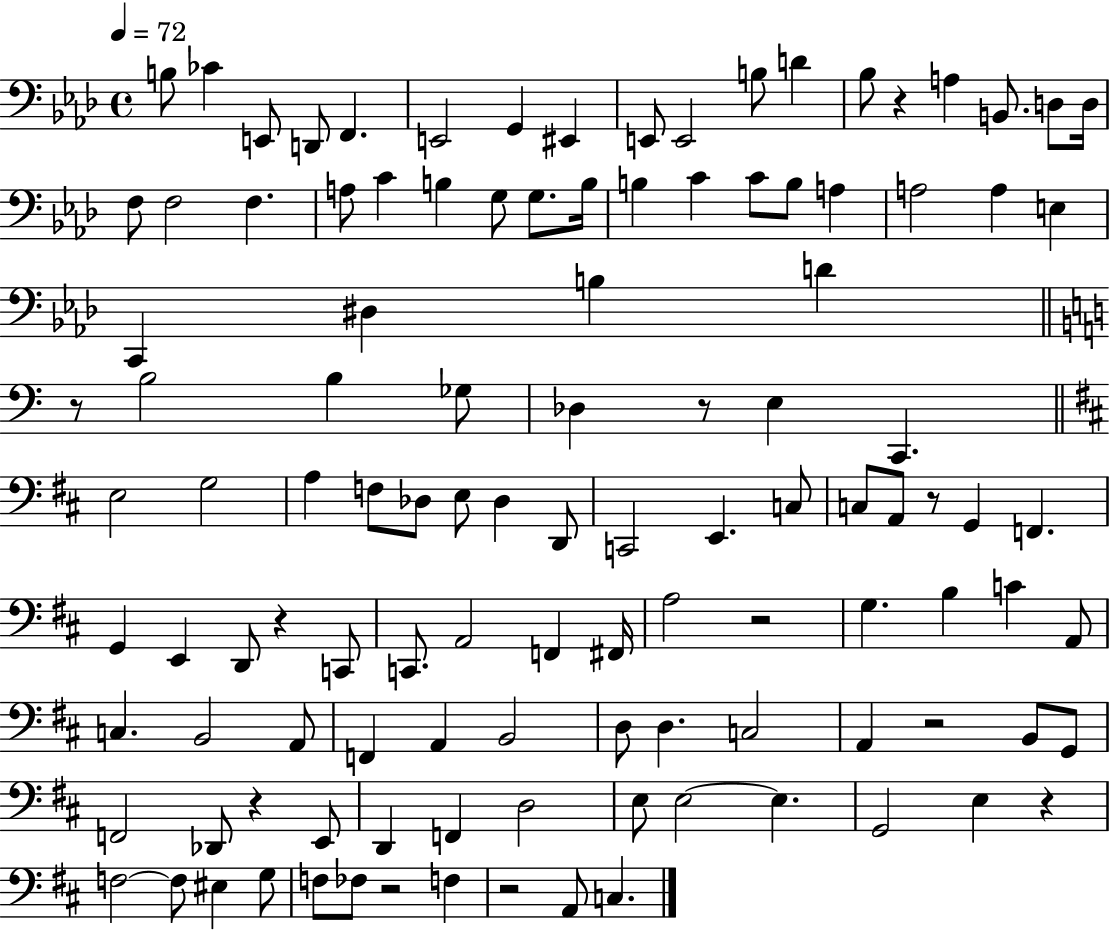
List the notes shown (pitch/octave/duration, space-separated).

B3/e Cb4/q E2/e D2/e F2/q. E2/h G2/q E#2/q E2/e E2/h B3/e D4/q Bb3/e R/q A3/q B2/e. D3/e D3/s F3/e F3/h F3/q. A3/e C4/q B3/q G3/e G3/e. B3/s B3/q C4/q C4/e B3/e A3/q A3/h A3/q E3/q C2/q D#3/q B3/q D4/q R/e B3/h B3/q Gb3/e Db3/q R/e E3/q C2/q. E3/h G3/h A3/q F3/e Db3/e E3/e Db3/q D2/e C2/h E2/q. C3/e C3/e A2/e R/e G2/q F2/q. G2/q E2/q D2/e R/q C2/e C2/e. A2/h F2/q F#2/s A3/h R/h G3/q. B3/q C4/q A2/e C3/q. B2/h A2/e F2/q A2/q B2/h D3/e D3/q. C3/h A2/q R/h B2/e G2/e F2/h Db2/e R/q E2/e D2/q F2/q D3/h E3/e E3/h E3/q. G2/h E3/q R/q F3/h F3/e E#3/q G3/e F3/e Fb3/e R/h F3/q R/h A2/e C3/q.